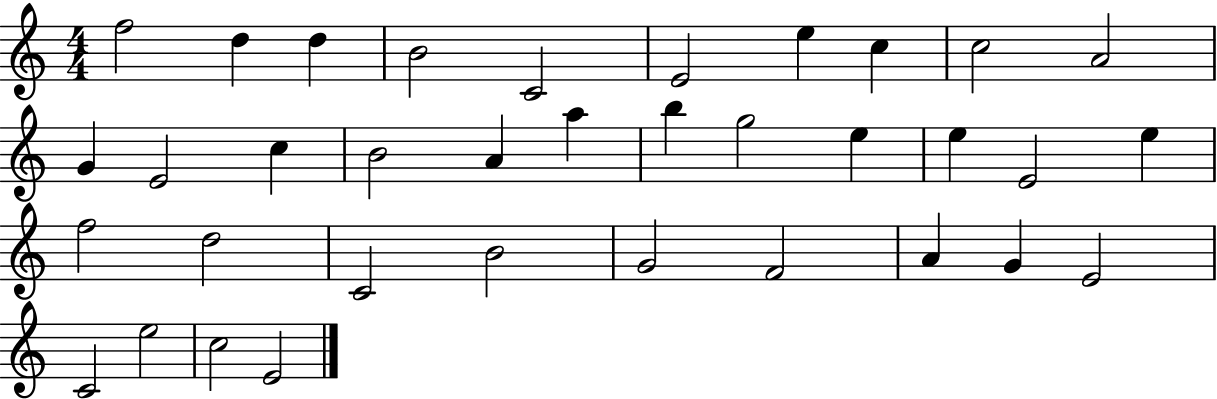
F5/h D5/q D5/q B4/h C4/h E4/h E5/q C5/q C5/h A4/h G4/q E4/h C5/q B4/h A4/q A5/q B5/q G5/h E5/q E5/q E4/h E5/q F5/h D5/h C4/h B4/h G4/h F4/h A4/q G4/q E4/h C4/h E5/h C5/h E4/h